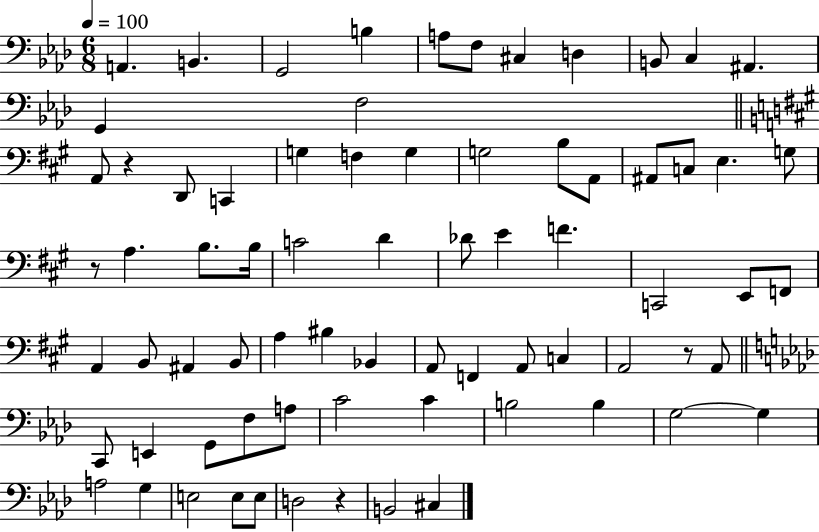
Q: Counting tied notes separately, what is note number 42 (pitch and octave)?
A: A3